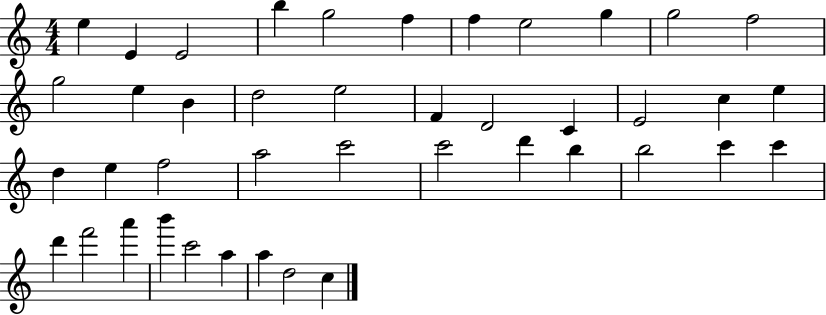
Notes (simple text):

E5/q E4/q E4/h B5/q G5/h F5/q F5/q E5/h G5/q G5/h F5/h G5/h E5/q B4/q D5/h E5/h F4/q D4/h C4/q E4/h C5/q E5/q D5/q E5/q F5/h A5/h C6/h C6/h D6/q B5/q B5/h C6/q C6/q D6/q F6/h A6/q B6/q C6/h A5/q A5/q D5/h C5/q